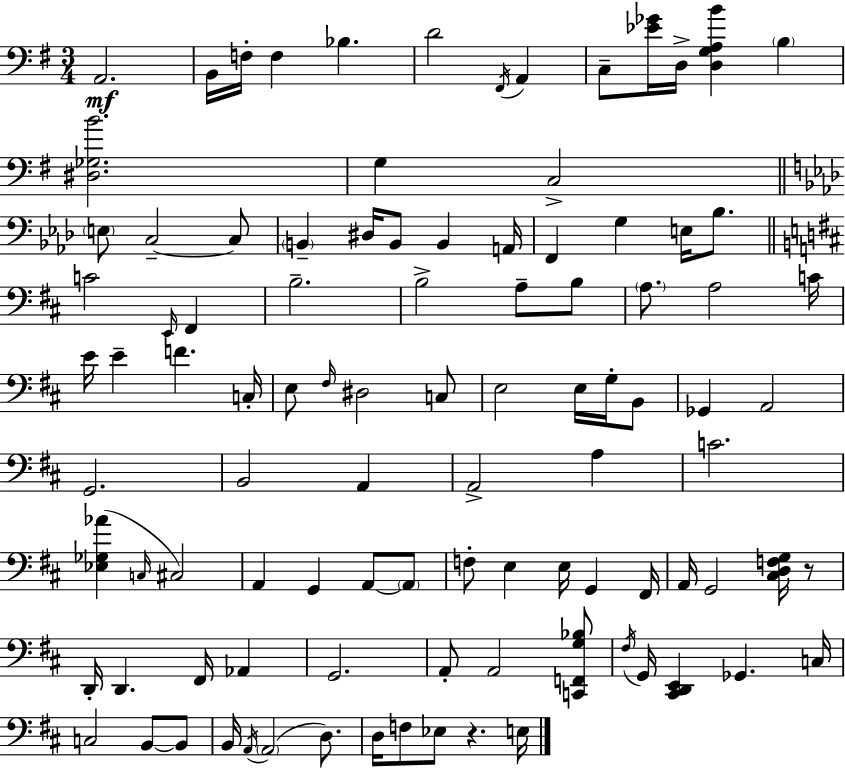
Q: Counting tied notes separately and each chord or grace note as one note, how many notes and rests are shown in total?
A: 99